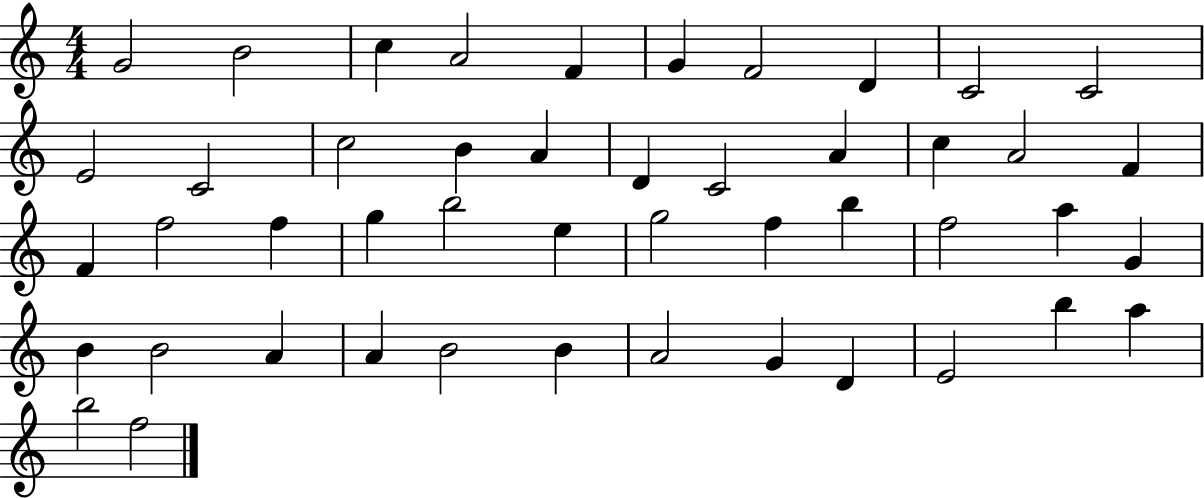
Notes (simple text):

G4/h B4/h C5/q A4/h F4/q G4/q F4/h D4/q C4/h C4/h E4/h C4/h C5/h B4/q A4/q D4/q C4/h A4/q C5/q A4/h F4/q F4/q F5/h F5/q G5/q B5/h E5/q G5/h F5/q B5/q F5/h A5/q G4/q B4/q B4/h A4/q A4/q B4/h B4/q A4/h G4/q D4/q E4/h B5/q A5/q B5/h F5/h